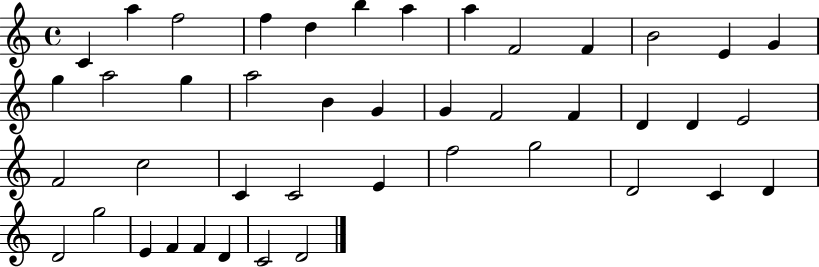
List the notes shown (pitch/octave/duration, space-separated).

C4/q A5/q F5/h F5/q D5/q B5/q A5/q A5/q F4/h F4/q B4/h E4/q G4/q G5/q A5/h G5/q A5/h B4/q G4/q G4/q F4/h F4/q D4/q D4/q E4/h F4/h C5/h C4/q C4/h E4/q F5/h G5/h D4/h C4/q D4/q D4/h G5/h E4/q F4/q F4/q D4/q C4/h D4/h